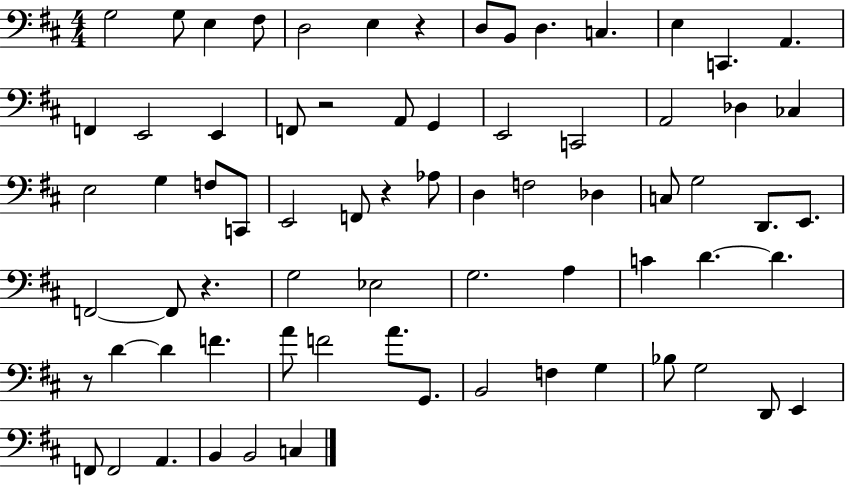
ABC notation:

X:1
T:
M:4/4
L:1/8
K:D clef=bass
G,4 G, E,2 F, | D,4 E,2 z2 | D, B,, D,3 =C,3 | E,2 =C,,3 A,,3 |
=F,,2 E,,4 E,,2 | =F,, z4 A,, G,,2 | E,,4 =C,,4 | A,,4 _D,2 _C,2 |
E,4 G,2 =F, =C,, | E,,4 =F,, z2 _A, | D,2 =F,4 _D,2 | =C, G,4 D,,3/2 E,,3/2 |
=F,,4- =F,, z3 | G,4 _E,4 | G,6 A,2 | =C2 D3- D3 |
z D2- D2 =F3 | A =F4 A3/2 G,,3/2 | B,,4 =F,2 G,2 | _B, G,4 D,, E,,2 |
=F,, =F,,4 A,,3 | B,,2 B,,4 =C,2 |]